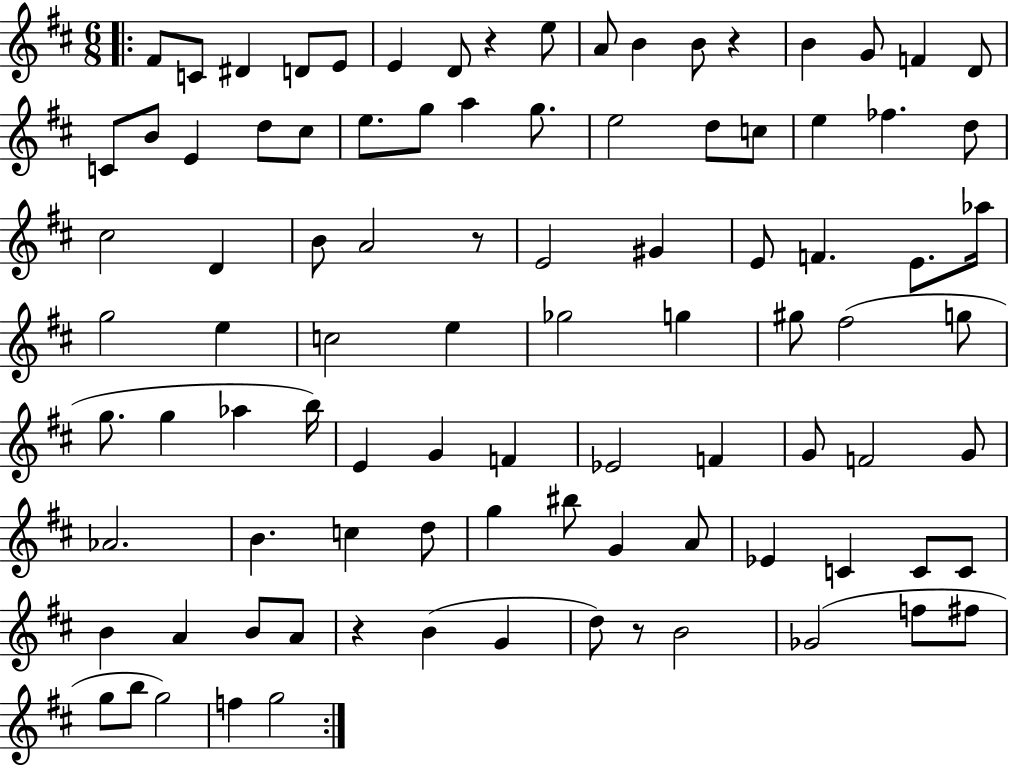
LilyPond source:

{
  \clef treble
  \numericTimeSignature
  \time 6/8
  \key d \major
  \repeat volta 2 { \bar ".|:" fis'8 c'8 dis'4 d'8 e'8 | e'4 d'8 r4 e''8 | a'8 b'4 b'8 r4 | b'4 g'8 f'4 d'8 | \break c'8 b'8 e'4 d''8 cis''8 | e''8. g''8 a''4 g''8. | e''2 d''8 c''8 | e''4 fes''4. d''8 | \break cis''2 d'4 | b'8 a'2 r8 | e'2 gis'4 | e'8 f'4. e'8. aes''16 | \break g''2 e''4 | c''2 e''4 | ges''2 g''4 | gis''8 fis''2( g''8 | \break g''8. g''4 aes''4 b''16) | e'4 g'4 f'4 | ees'2 f'4 | g'8 f'2 g'8 | \break aes'2. | b'4. c''4 d''8 | g''4 bis''8 g'4 a'8 | ees'4 c'4 c'8 c'8 | \break b'4 a'4 b'8 a'8 | r4 b'4( g'4 | d''8) r8 b'2 | ges'2( f''8 fis''8 | \break g''8 b''8 g''2) | f''4 g''2 | }
}